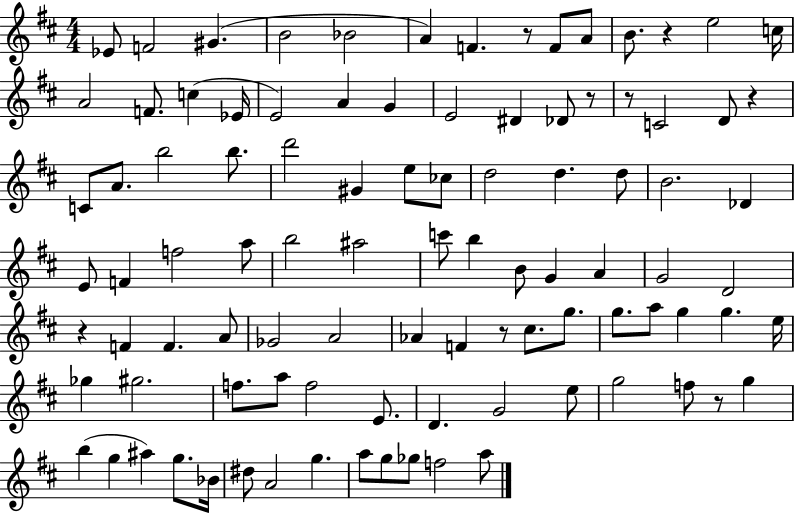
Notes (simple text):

Eb4/e F4/h G#4/q. B4/h Bb4/h A4/q F4/q. R/e F4/e A4/e B4/e. R/q E5/h C5/s A4/h F4/e. C5/q Eb4/s E4/h A4/q G4/q E4/h D#4/q Db4/e R/e R/e C4/h D4/e R/q C4/e A4/e. B5/h B5/e. D6/h G#4/q E5/e Cb5/e D5/h D5/q. D5/e B4/h. Db4/q E4/e F4/q F5/h A5/e B5/h A#5/h C6/e B5/q B4/e G4/q A4/q G4/h D4/h R/q F4/q F4/q. A4/e Gb4/h A4/h Ab4/q F4/q R/e C#5/e. G5/e. G5/e. A5/e G5/q G5/q. E5/s Gb5/q G#5/h. F5/e. A5/e F5/h E4/e. D4/q. G4/h E5/e G5/h F5/e R/e G5/q B5/q G5/q A#5/q G5/e. Bb4/s D#5/e A4/h G5/q. A5/e G5/e Gb5/e F5/h A5/e